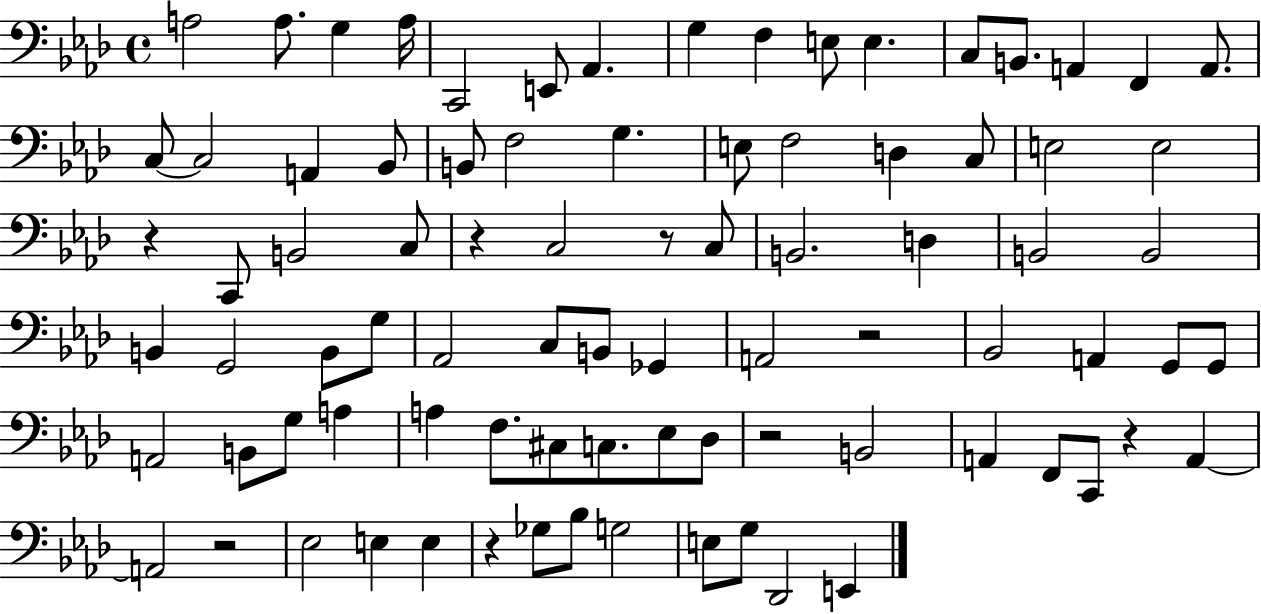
{
  \clef bass
  \time 4/4
  \defaultTimeSignature
  \key aes \major
  a2 a8. g4 a16 | c,2 e,8 aes,4. | g4 f4 e8 e4. | c8 b,8. a,4 f,4 a,8. | \break c8~ c2 a,4 bes,8 | b,8 f2 g4. | e8 f2 d4 c8 | e2 e2 | \break r4 c,8 b,2 c8 | r4 c2 r8 c8 | b,2. d4 | b,2 b,2 | \break b,4 g,2 b,8 g8 | aes,2 c8 b,8 ges,4 | a,2 r2 | bes,2 a,4 g,8 g,8 | \break a,2 b,8 g8 a4 | a4 f8. cis8 c8. ees8 des8 | r2 b,2 | a,4 f,8 c,8 r4 a,4~ | \break a,2 r2 | ees2 e4 e4 | r4 ges8 bes8 g2 | e8 g8 des,2 e,4 | \break \bar "|."
}